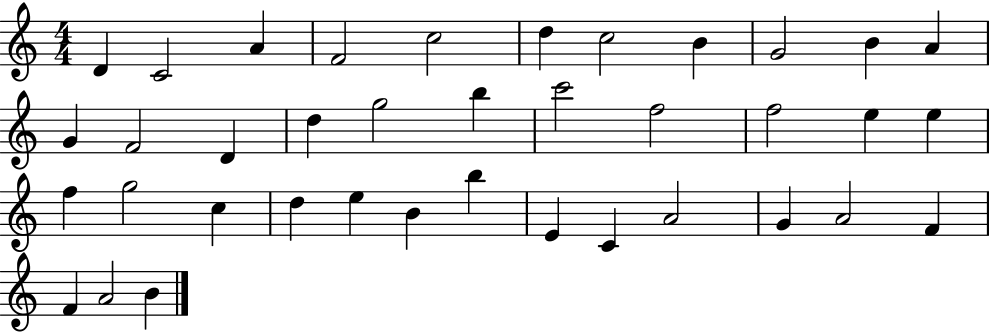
D4/q C4/h A4/q F4/h C5/h D5/q C5/h B4/q G4/h B4/q A4/q G4/q F4/h D4/q D5/q G5/h B5/q C6/h F5/h F5/h E5/q E5/q F5/q G5/h C5/q D5/q E5/q B4/q B5/q E4/q C4/q A4/h G4/q A4/h F4/q F4/q A4/h B4/q